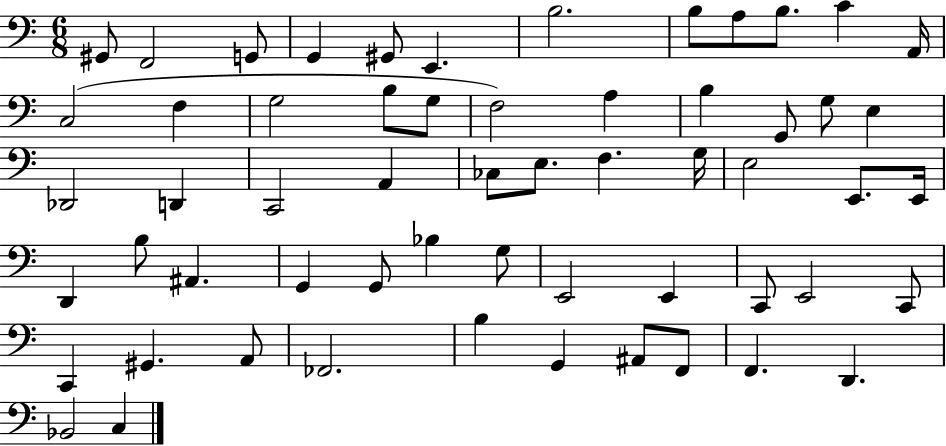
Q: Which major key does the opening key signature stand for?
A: C major